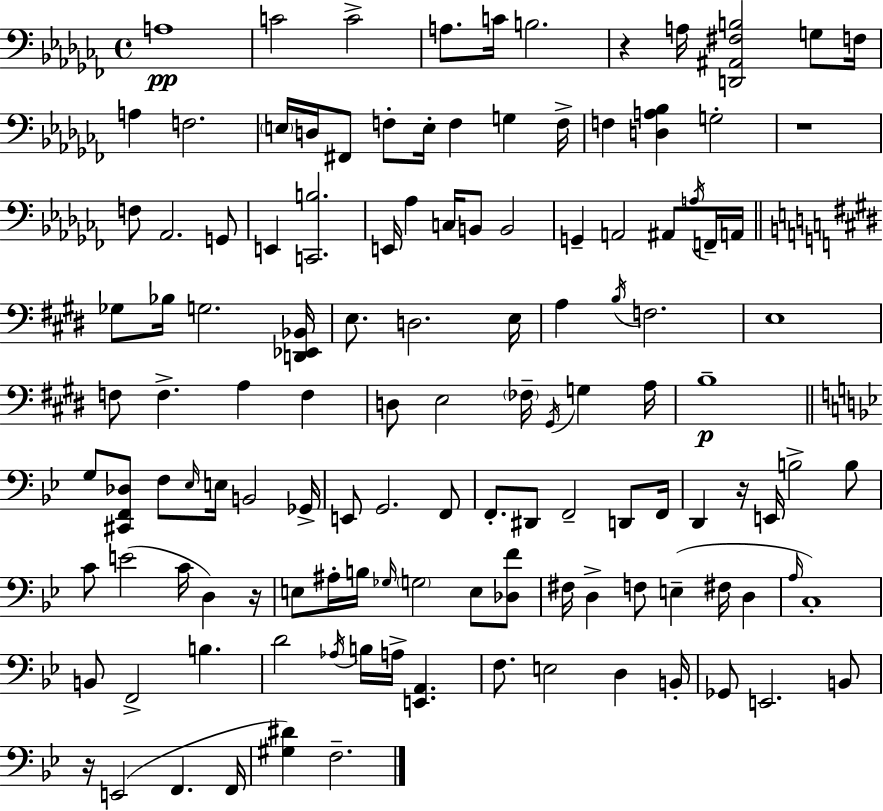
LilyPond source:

{
  \clef bass
  \time 4/4
  \defaultTimeSignature
  \key aes \minor
  a1\pp | c'2 c'2-> | a8. c'16 b2. | r4 a16 <d, ais, fis b>2 g8 f16 | \break a4 f2. | \parenthesize e16 d16 fis,8 f8-. e16-. f4 g4 f16-> | f4 <d a bes>4 g2-. | r1 | \break f8 aes,2. g,8 | e,4 <c, b>2. | e,16 aes4 c16 b,8 b,2 | g,4-- a,2 ais,8 \acciaccatura { a16 } f,16-- a,16 | \break \bar "||" \break \key e \major ges8 bes16 g2. <d, ees, bes,>16 | e8. d2. e16 | a4 \acciaccatura { b16 } f2. | e1 | \break f8 f4.-> a4 f4 | d8 e2 \parenthesize fes16-- \acciaccatura { gis,16 } g4 a16 | b1--\p | \bar "||" \break \key g \minor g8 <cis, f, des>8 f8 \grace { ees16 } e16 b,2 ges,16-> | e,8 g,2. f,8 | f,8.-. dis,8 f,2-- d,8 f,16 | d,4 r16 e,16 b2-> b8 | \break c'8 e'2( c'16 d4) r16 | e8 ais16-. b16 \grace { ges16 } \parenthesize g2 e8 <des f'>8 | fis16 d4-> f8 e4--( fis16 d4 | \grace { a16 } c1-.) | \break b,8 f,2-> b4. | d'2 \acciaccatura { aes16 } b16 a16-> <e, a,>4. | f8. e2 d4 b,16-. | ges,8 e,2. b,8 | \break r16 e,2( f,4. f,16 | <gis dis'>4) f2.-- | \bar "|."
}